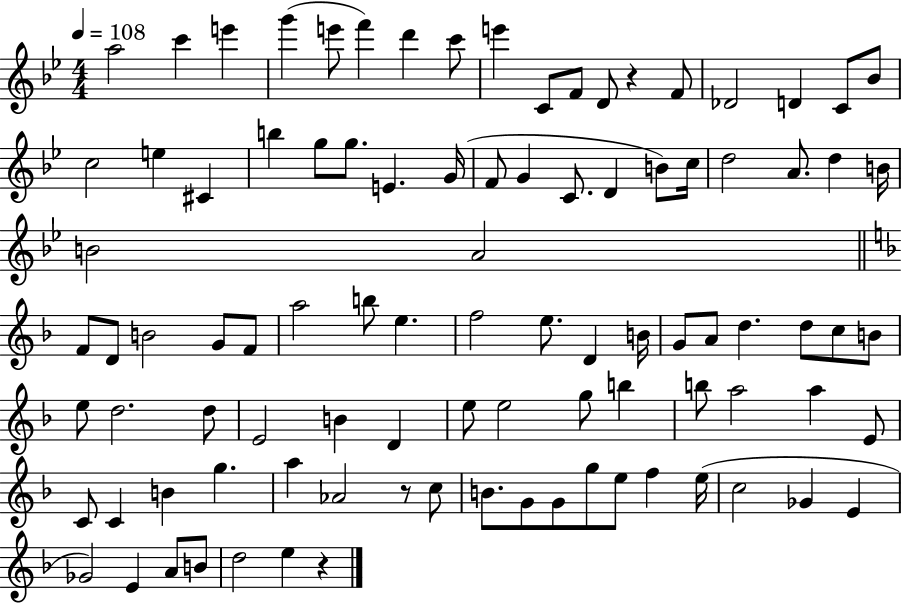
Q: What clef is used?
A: treble